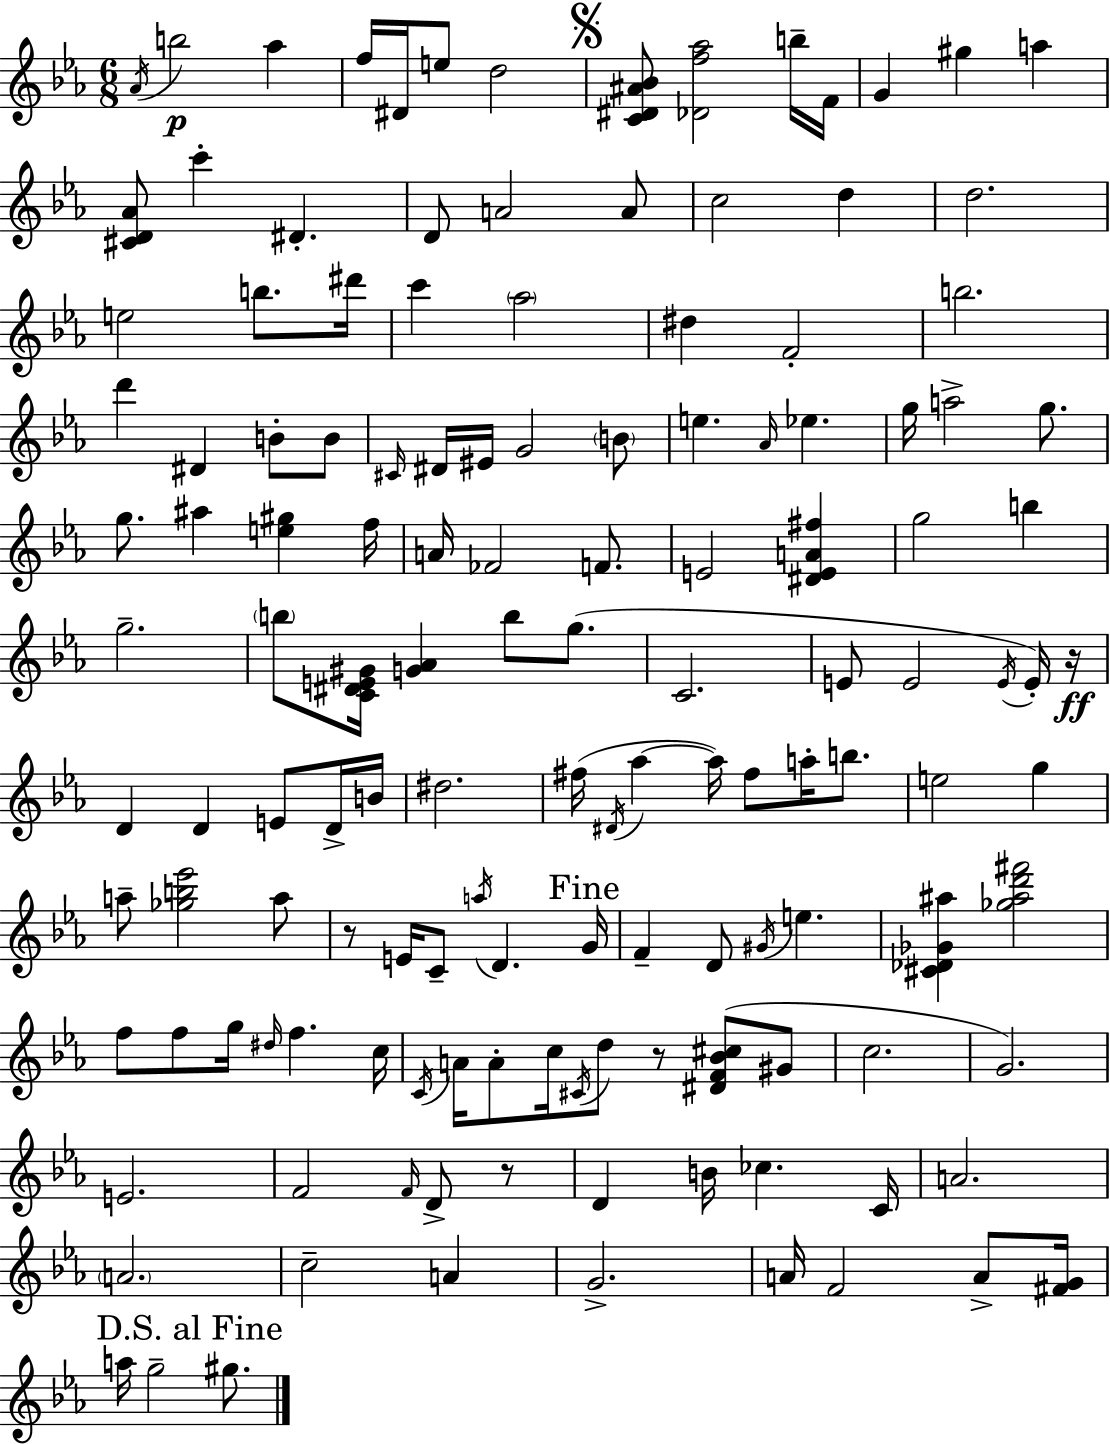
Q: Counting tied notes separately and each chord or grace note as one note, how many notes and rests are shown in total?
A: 137